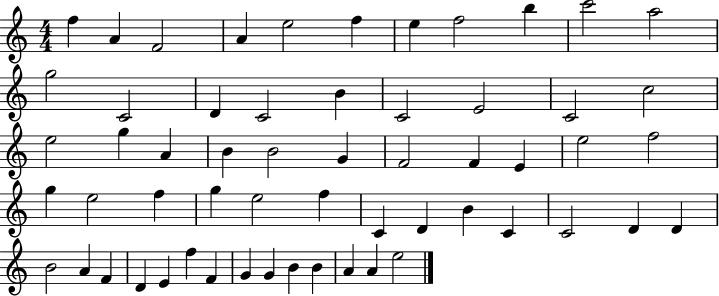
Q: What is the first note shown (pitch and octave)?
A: F5